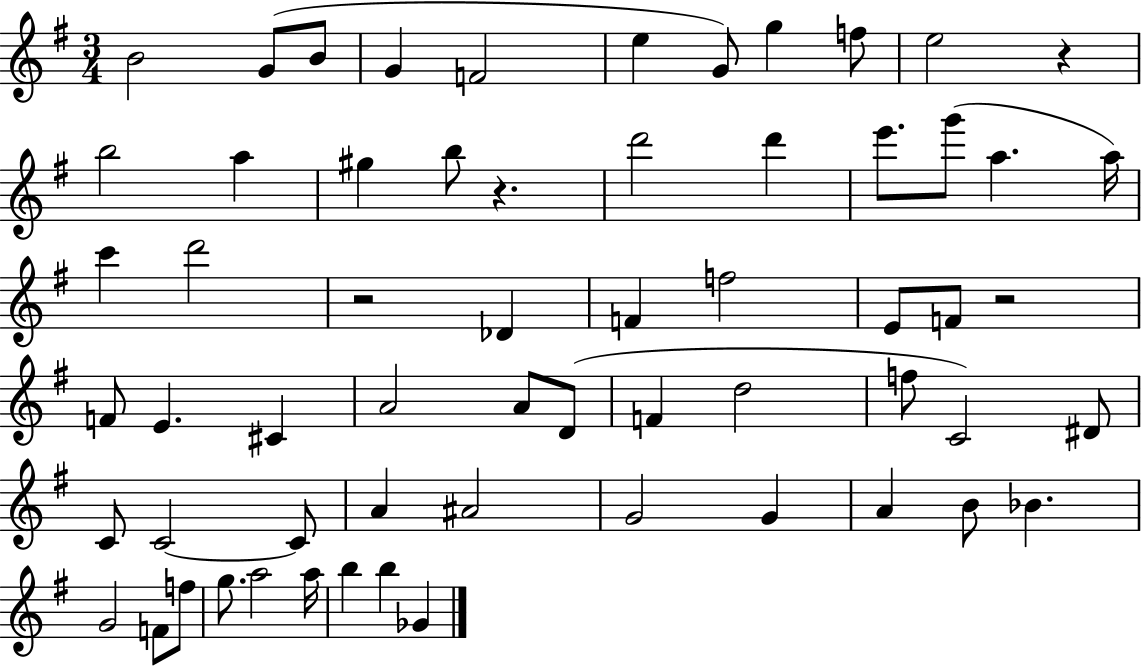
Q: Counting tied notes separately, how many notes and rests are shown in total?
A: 61